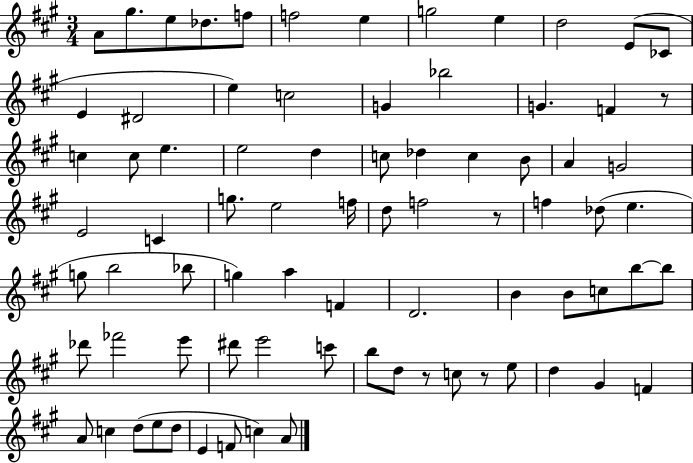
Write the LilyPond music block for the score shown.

{
  \clef treble
  \numericTimeSignature
  \time 3/4
  \key a \major
  a'8 gis''8. e''8 des''8. f''8 | f''2 e''4 | g''2 e''4 | d''2 e'8( ces'8 | \break e'4 dis'2 | e''4) c''2 | g'4 bes''2 | g'4. f'4 r8 | \break c''4 c''8 e''4. | e''2 d''4 | c''8 des''4 c''4 b'8 | a'4 g'2 | \break e'2 c'4 | g''8. e''2 f''16 | d''8 f''2 r8 | f''4 des''8( e''4. | \break g''8 b''2 bes''8 | g''4) a''4 f'4 | d'2. | b'4 b'8 c''8 b''8~ b''8 | \break des'''8 fes'''2 e'''8 | dis'''8 e'''2 c'''8 | b''8 d''8 r8 c''8 r8 e''8 | d''4 gis'4 f'4 | \break a'8 c''4 d''8( e''8 d''8 | e'4 f'8 c''4) a'8 | \bar "|."
}